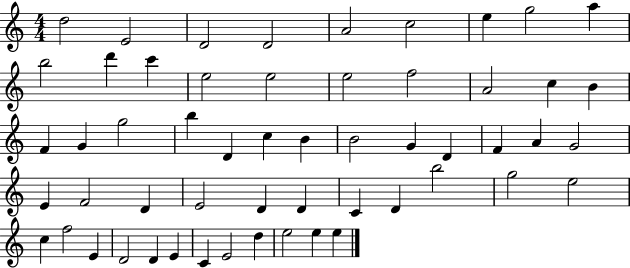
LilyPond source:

{
  \clef treble
  \numericTimeSignature
  \time 4/4
  \key c \major
  d''2 e'2 | d'2 d'2 | a'2 c''2 | e''4 g''2 a''4 | \break b''2 d'''4 c'''4 | e''2 e''2 | e''2 f''2 | a'2 c''4 b'4 | \break f'4 g'4 g''2 | b''4 d'4 c''4 b'4 | b'2 g'4 d'4 | f'4 a'4 g'2 | \break e'4 f'2 d'4 | e'2 d'4 d'4 | c'4 d'4 b''2 | g''2 e''2 | \break c''4 f''2 e'4 | d'2 d'4 e'4 | c'4 e'2 d''4 | e''2 e''4 e''4 | \break \bar "|."
}